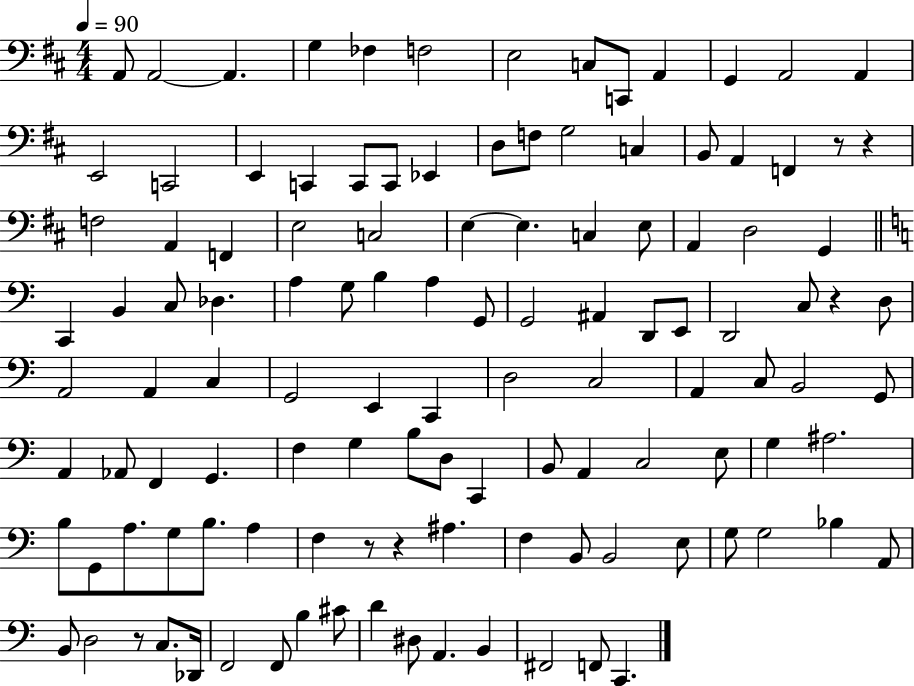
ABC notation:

X:1
T:
M:4/4
L:1/8
Q:1/4=90
K:D clef=bass
A,, A,,4- A,,3 | G,2 _F,2 =F,4 | E,4 =C, =C,, A,,2 | G,,2 A,,4 A,,2 |
E,,4 =C,,4 | E,,2 =C,,2 =C,, =C,, _E,,2 | D, =F, G,4 =C,2 | B,, A,,2 =F,,2 z z2 |
=F,4 A,,2 =F,,2 | E,4 =C,4 | E,2- E,3 =C,2 E, | A,,2 D,4 G,,2 ||
K:C clef=bass
C,,2 B,,2 C, _D,3 | A,2 G, B,2 A,2 G,, | G,,4 ^A,,2 D,, E,, | D,,4 C, z2 D, |
A,,4 A,,2 C,2 | G,,4 E,,2 C,,2 | D,4 C,4 | A,,2 C, B,,4 G,, |
A,,2 _A,, F,,2 G,,3 | F,2 G,2 B, D, C,,2 | B,, A,,2 C,4 E, | G,2 ^A,6 |
B, G,, A,3/2 G, B,3/2 A,2 | F,2 z z2 ^A,3 | F,2 B,, B,,4 E, | G, G,4 _B,2 A,, |
B,, D,4 z C,3/2 _D,,/2 | F,,4 F,, B,2 ^C | D2 ^D, A,,3 B,,2 | ^F,,4 =F,, C,,3 |]